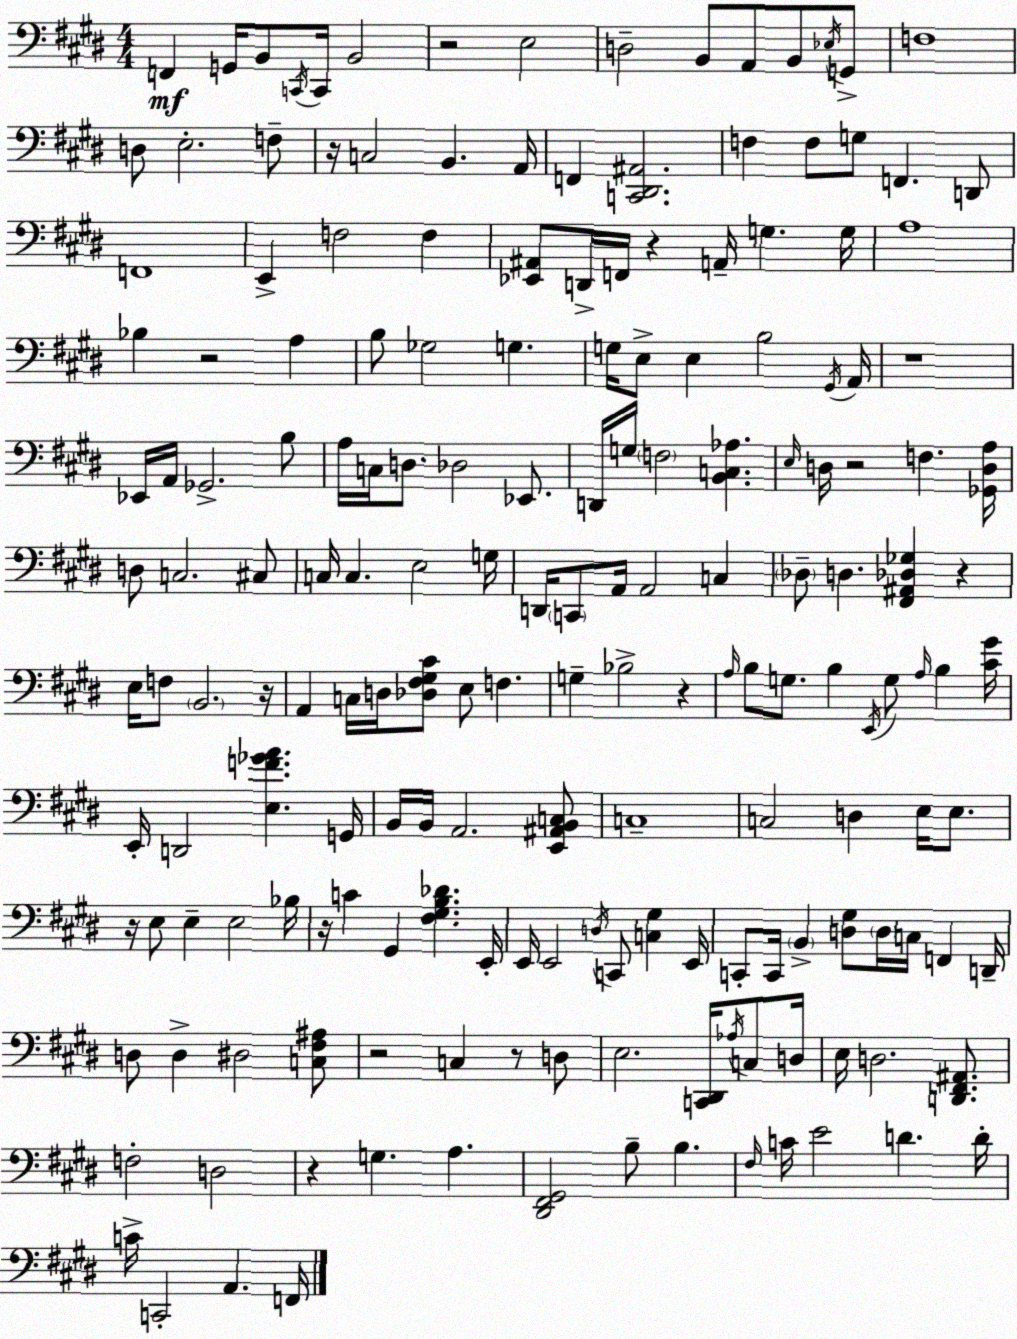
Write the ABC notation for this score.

X:1
T:
M:4/4
L:1/8
K:E clef=bass
!mf!=F,,2 =G,,/2 B,, {/=C,,/2} =C,,/2 B,,4 | z4 E,4 | !tenuto!=D,4 B,, A,, B,, {/_E,/2} !accent!=G,, | =F,8 |
=D, .E,6 !tenuto!=F, | z/2 =C,4 B,,3 A,,/2 | =F,,2 [=C,,D,,^A,,]6 | =F,2 =F, =G, =F,,3 =D,, |
=F,,8 | !accent!E,,2 =F,4 =F,2 | [_E,,^A,,] !accent!=D,,/2 =F,,/2 z2 !tenuto!=A,,/2 =G,3 =G,/2 | A,8 |
_B,2 z4 A,2 | B, _G,4 =G,3 | =G,/2 !accent!E, E,2 B,4 {/^G,,/2} A,,/2 | z8 |
_E,,/2 A,,/2 !accent!_G,,6 B, | A,/2 =C,/2 =D,3/2 _D,4 _E,,3/2 | =D,,/2 =G,/2 =F,4 [B,,=C,_A,]3 | {E,/2} =D,/2 z4 =F,3 [_G,,=D,A,]/2 |
=D, =C,6 ^C, | =C,/2 =C,3 E,4 =G,/2 | =D,,/2 =C,, A,,/2 A,,4 =C,2 | !tenuto!_D, =D,3 [F,,^A,,_D,_G,]2 z2 |
E,/2 =F, B,,6 z/2 | A,,2 =C,/2 =D,/2 [_D,F,G,^C] E, =F,3 | !tenuto!=G,2 !accent!_B,4 z2 | {A,/2} B, =G,3/2 B,2 {/E,,/2} =G, {A,/2} B,2 [C^G]/2 |
.E,,/2 =D,,4 [E,=F_GA]3 =G,,/2 | B,,/2 B,,/2 A,,6 [E,,^A,,B,,=C,] | !tenuto!=C,8 | =C,4 =D,2 E,/2 E,3/2 |
z/2 E, !tenuto!E,2 E,4 _B,/2 | z/2 =C2 G,,2 [F,G,B,_D]3 .E,,/2 | E,,/2 E,,4 {/=D,/2} =C,, [=C,G,]2 E,,/2 | .=C,, =C,,/2 !accent!B,,2 [=D,G,] =D,/2 =C,/2 =F,,2 !tenuto!=D,,/2 |
=D, !accent!=D,2 ^D,4 [=C,F,^A,] | z4 =C,2 z =D, | E,6 [=C,,D,,]/2 {/_A,/2} =C, =D,/2 | E,/2 =D,6 [=D,,F,,^A,,]3/2 |
.=F,4 =D,4 | z2 =G,3 A,3 | [D,,F,,G,,]4 !tenuto!B, B,3 | {F,/2} =C/2 E4 =D3 .=D/2 |
!accent!=C/2 .=C,,4 A,,3 =F,,/2 |]